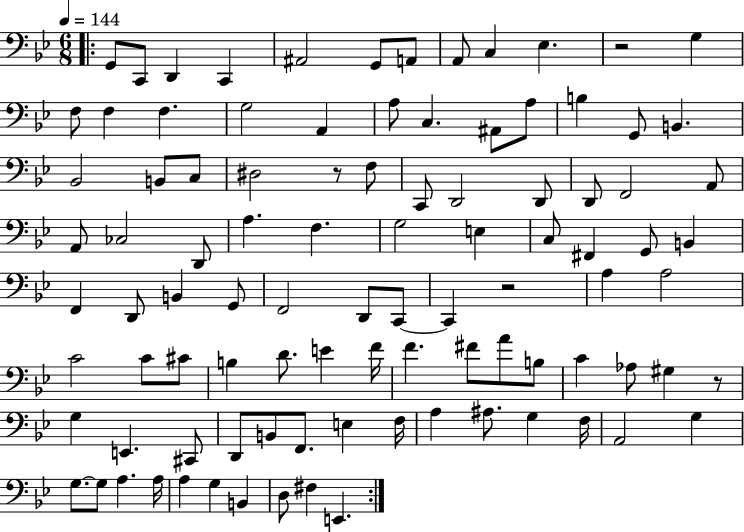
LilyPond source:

{
  \clef bass
  \numericTimeSignature
  \time 6/8
  \key bes \major
  \tempo 4 = 144
  \repeat volta 2 { \bar ".|:" g,8 c,8 d,4 c,4 | ais,2 g,8 a,8 | a,8 c4 ees4. | r2 g4 | \break f8 f4 f4. | g2 a,4 | a8 c4. ais,8 a8 | b4 g,8 b,4. | \break bes,2 b,8 c8 | dis2 r8 f8 | c,8 d,2 d,8 | d,8 f,2 a,8 | \break a,8 ces2 d,8 | a4. f4. | g2 e4 | c8 fis,4 g,8 b,4 | \break f,4 d,8 b,4 g,8 | f,2 d,8 c,8~ | c,4 r2 | a4 a2 | \break c'2 c'8 cis'8 | b4 d'8. e'4 f'16 | f'4. fis'8 a'8 b8 | c'4 aes8 gis4 r8 | \break g4 e,4. cis,8 | d,8 b,8 f,8. e4 f16 | a4 ais8. g4 f16 | a,2 g4 | \break g8.~ g8 a4. a16 | a4 g4 b,4 | d8 fis4 e,4. | }
}